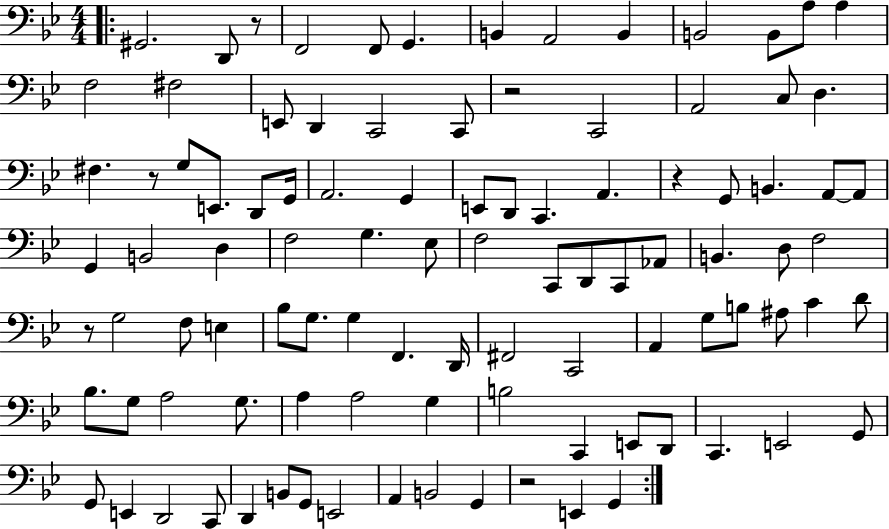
{
  \clef bass
  \numericTimeSignature
  \time 4/4
  \key bes \major
  \repeat volta 2 { \bar ".|:" gis,2. d,8 r8 | f,2 f,8 g,4. | b,4 a,2 b,4 | b,2 b,8 a8 a4 | \break f2 fis2 | e,8 d,4 c,2 c,8 | r2 c,2 | a,2 c8 d4. | \break fis4. r8 g8 e,8. d,8 g,16 | a,2. g,4 | e,8 d,8 c,4. a,4. | r4 g,8 b,4. a,8~ a,8 | \break g,4 b,2 d4 | f2 g4. ees8 | f2 c,8 d,8 c,8 aes,8 | b,4. d8 f2 | \break r8 g2 f8 e4 | bes8 g8. g4 f,4. d,16 | fis,2 c,2 | a,4 g8 b8 ais8 c'4 d'8 | \break bes8. g8 a2 g8. | a4 a2 g4 | b2 c,4 e,8 d,8 | c,4. e,2 g,8 | \break g,8 e,4 d,2 c,8 | d,4 b,8 g,8 e,2 | a,4 b,2 g,4 | r2 e,4 g,4 | \break }
}